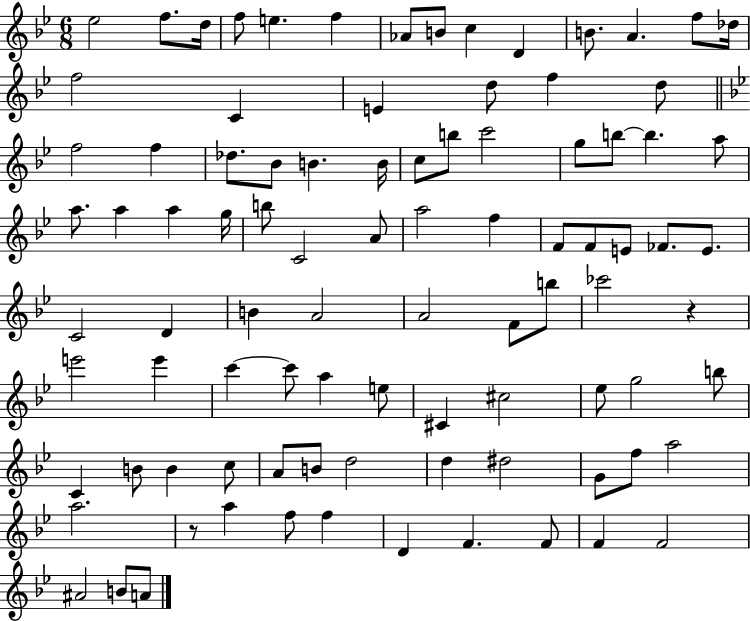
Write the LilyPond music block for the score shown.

{
  \clef treble
  \numericTimeSignature
  \time 6/8
  \key bes \major
  ees''2 f''8. d''16 | f''8 e''4. f''4 | aes'8 b'8 c''4 d'4 | b'8. a'4. f''8 des''16 | \break f''2 c'4 | e'4 d''8 f''4 d''8 | \bar "||" \break \key bes \major f''2 f''4 | des''8. bes'8 b'4. b'16 | c''8 b''8 c'''2 | g''8 b''8~ b''4. a''8 | \break a''8. a''4 a''4 g''16 | b''8 c'2 a'8 | a''2 f''4 | f'8 f'8 e'8 fes'8. e'8. | \break c'2 d'4 | b'4 a'2 | a'2 f'8 b''8 | ces'''2 r4 | \break e'''2 e'''4 | c'''4~ c'''8 a''4 e''8 | cis'4 cis''2 | ees''8 g''2 b''8 | \break c'4 b'8 b'4 c''8 | a'8 b'8 d''2 | d''4 dis''2 | g'8 f''8 a''2 | \break a''2. | r8 a''4 f''8 f''4 | d'4 f'4. f'8 | f'4 f'2 | \break ais'2 b'8 a'8 | \bar "|."
}